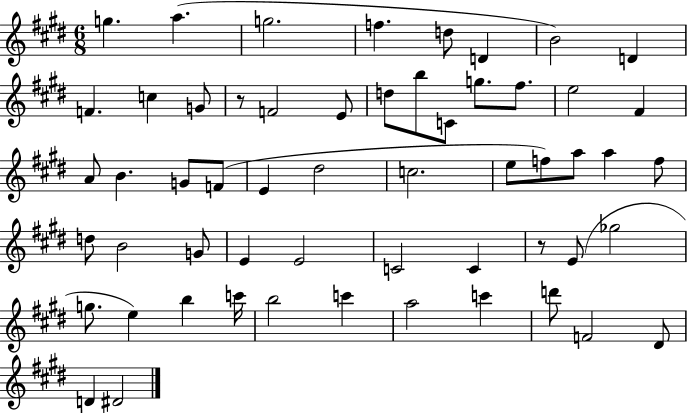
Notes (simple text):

G5/q. A5/q. G5/h. F5/q. D5/e D4/q B4/h D4/q F4/q. C5/q G4/e R/e F4/h E4/e D5/e B5/e C4/e G5/e. F#5/e. E5/h F#4/q A4/e B4/q. G4/e F4/e E4/q D#5/h C5/h. E5/e F5/e A5/e A5/q F5/e D5/e B4/h G4/e E4/q E4/h C4/h C4/q R/e E4/e Gb5/h G5/e. E5/q B5/q C6/s B5/h C6/q A5/h C6/q D6/e F4/h D#4/e D4/q D#4/h